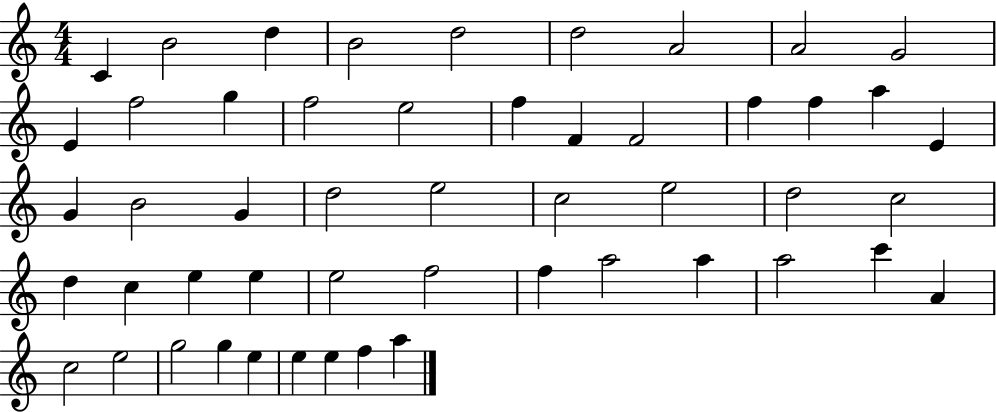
C4/q B4/h D5/q B4/h D5/h D5/h A4/h A4/h G4/h E4/q F5/h G5/q F5/h E5/h F5/q F4/q F4/h F5/q F5/q A5/q E4/q G4/q B4/h G4/q D5/h E5/h C5/h E5/h D5/h C5/h D5/q C5/q E5/q E5/q E5/h F5/h F5/q A5/h A5/q A5/h C6/q A4/q C5/h E5/h G5/h G5/q E5/q E5/q E5/q F5/q A5/q